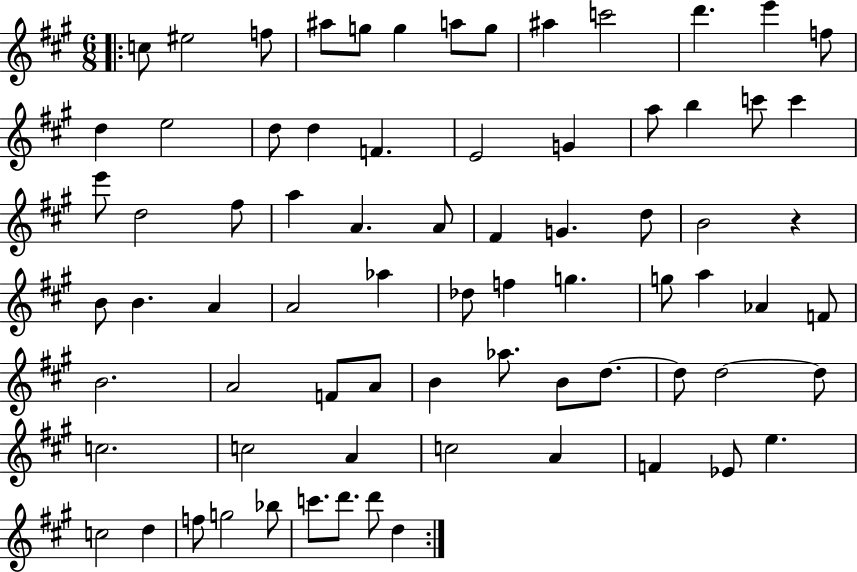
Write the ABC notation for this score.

X:1
T:
M:6/8
L:1/8
K:A
|: =c ^e4 =f | ^a =g =g2 =a =g | ^a2 =c'4 | d'3 e'2 =f |
d2 e4 | d d2 =F3 | E4 =G2 | a b2 =c' =c'2 |
e' d4 f | a2 A3 A | F2 =G3 d | B4 z2 |
B B3 A2 | A4 _a2 | _d =f2 =g3 | =g a2 _A2 =F |
B6 | A4 =F A | B2 _a3/2 B d3/2- | d d4- d |
=c6 | =c4 A2 | =c4 A2 | =F2 _E =e3 |
=c4 d2 | =f =g4 _b | =c'3/2 d'3/2 d' d2 :|